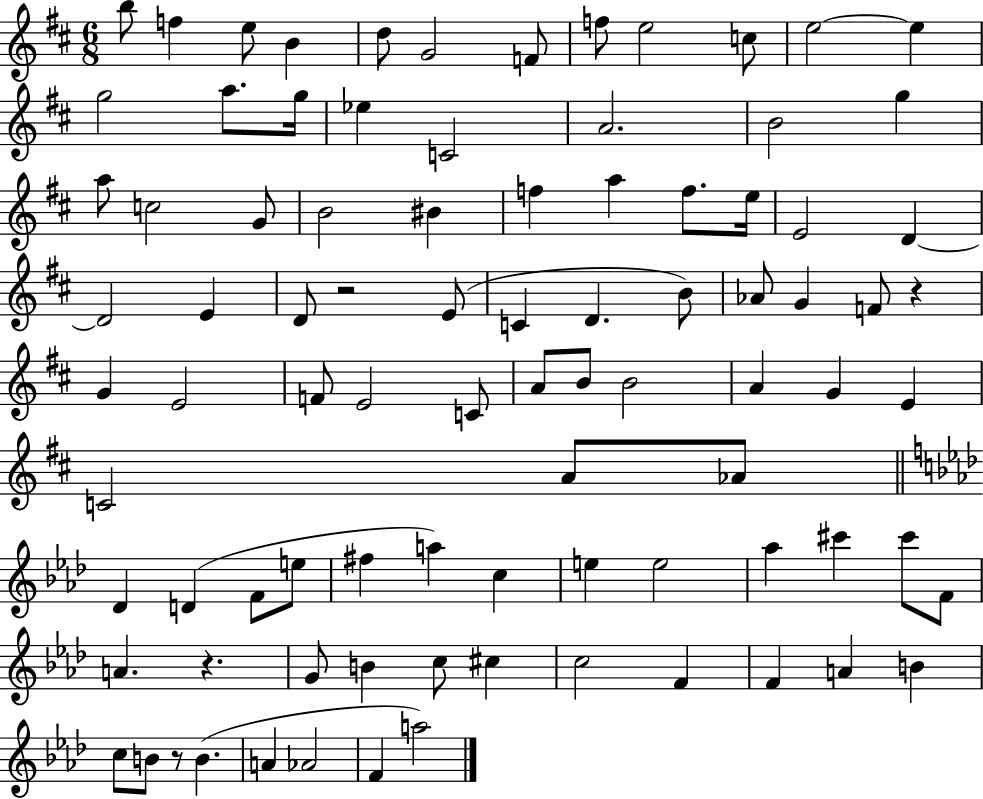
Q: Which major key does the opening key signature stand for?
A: D major